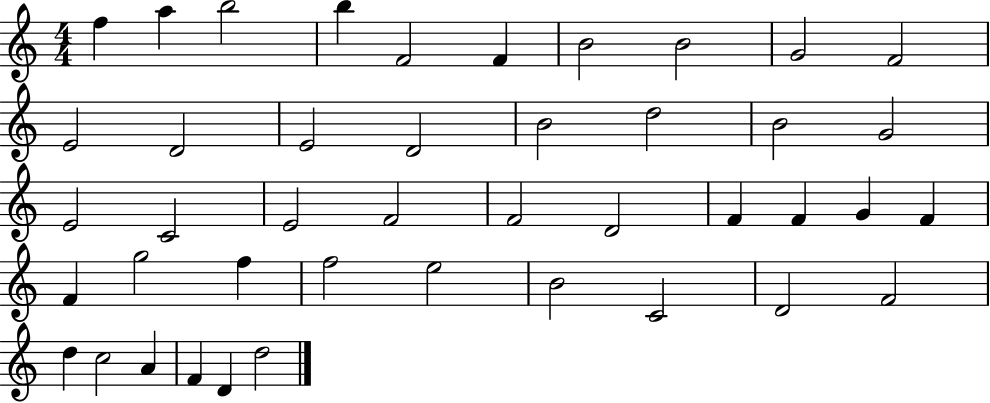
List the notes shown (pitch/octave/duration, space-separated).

F5/q A5/q B5/h B5/q F4/h F4/q B4/h B4/h G4/h F4/h E4/h D4/h E4/h D4/h B4/h D5/h B4/h G4/h E4/h C4/h E4/h F4/h F4/h D4/h F4/q F4/q G4/q F4/q F4/q G5/h F5/q F5/h E5/h B4/h C4/h D4/h F4/h D5/q C5/h A4/q F4/q D4/q D5/h